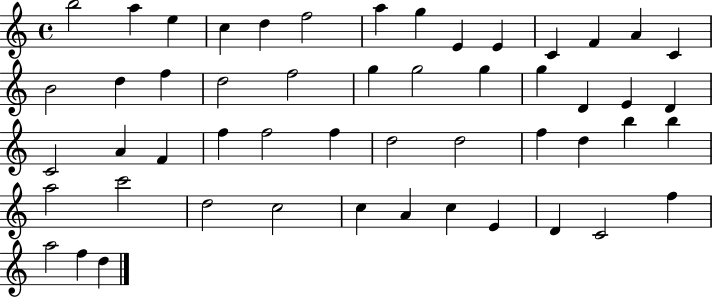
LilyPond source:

{
  \clef treble
  \time 4/4
  \defaultTimeSignature
  \key c \major
  b''2 a''4 e''4 | c''4 d''4 f''2 | a''4 g''4 e'4 e'4 | c'4 f'4 a'4 c'4 | \break b'2 d''4 f''4 | d''2 f''2 | g''4 g''2 g''4 | g''4 d'4 e'4 d'4 | \break c'2 a'4 f'4 | f''4 f''2 f''4 | d''2 d''2 | f''4 d''4 b''4 b''4 | \break a''2 c'''2 | d''2 c''2 | c''4 a'4 c''4 e'4 | d'4 c'2 f''4 | \break a''2 f''4 d''4 | \bar "|."
}